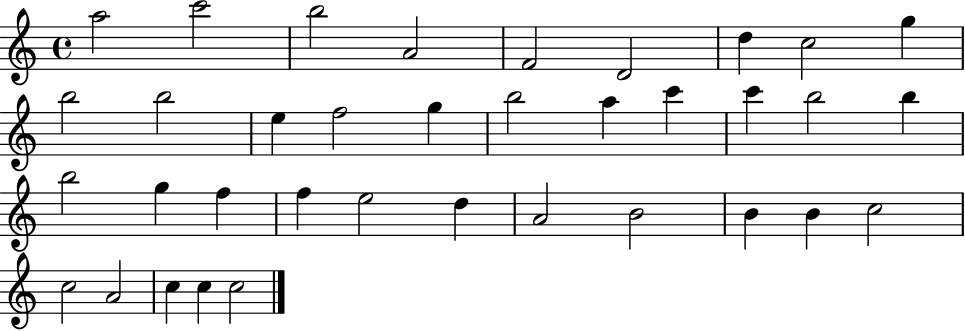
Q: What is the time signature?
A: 4/4